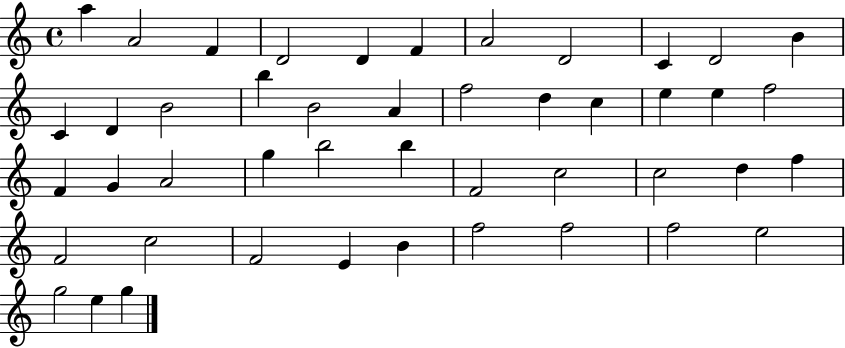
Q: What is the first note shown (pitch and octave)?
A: A5